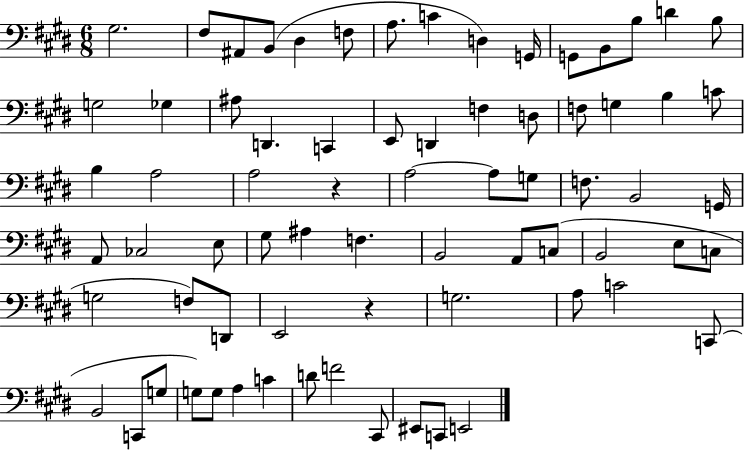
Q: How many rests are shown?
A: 2